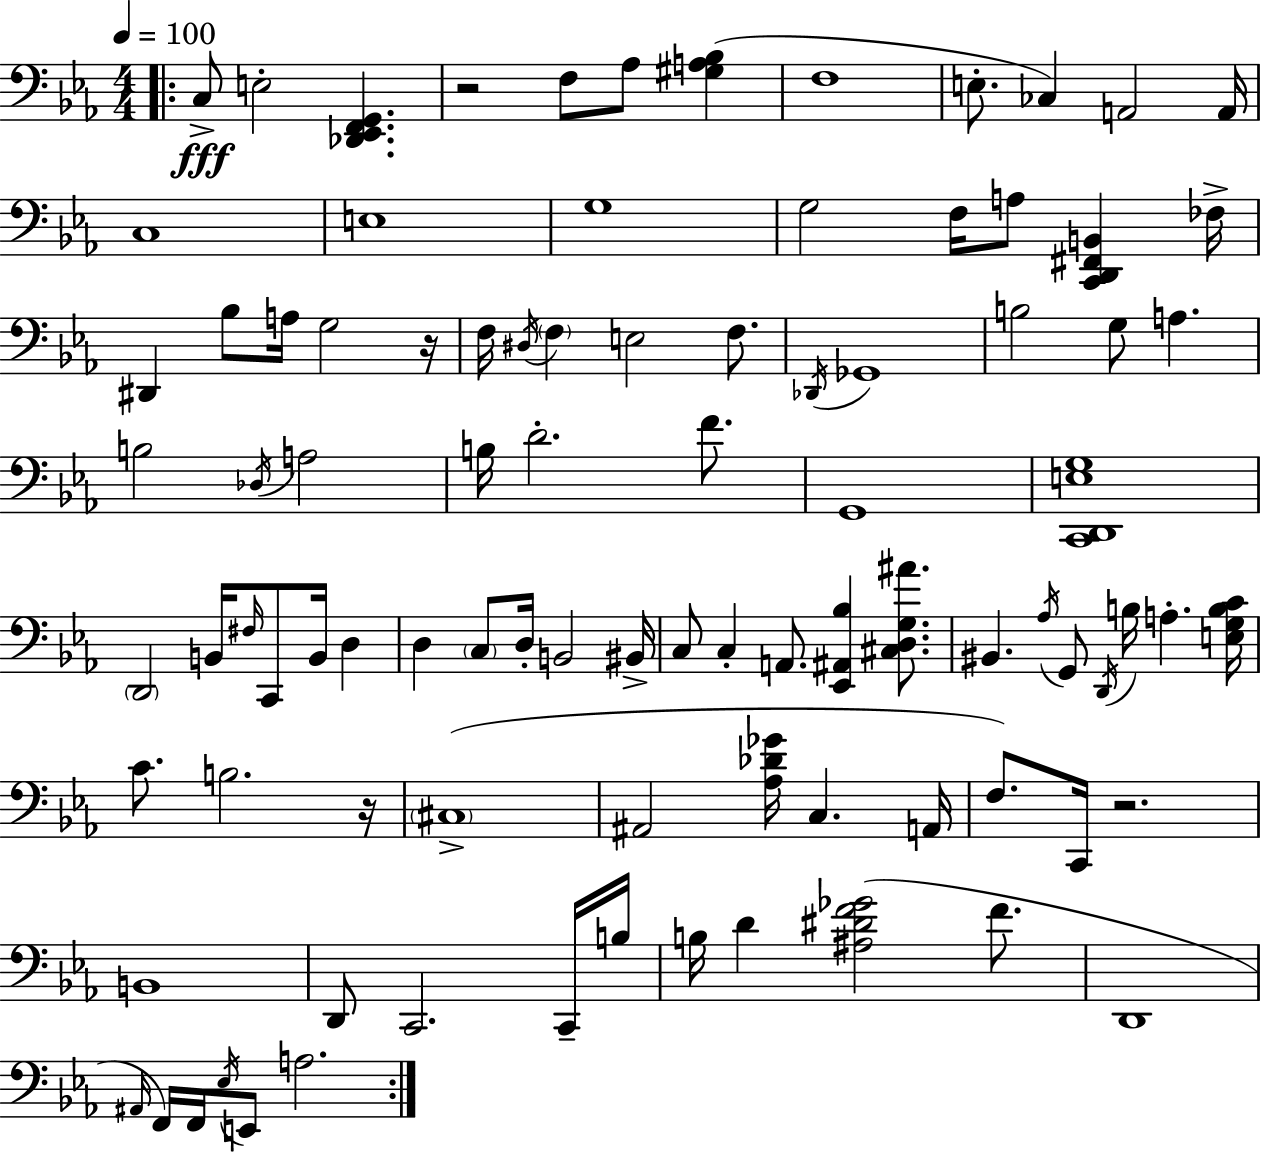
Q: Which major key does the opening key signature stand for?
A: Eb major